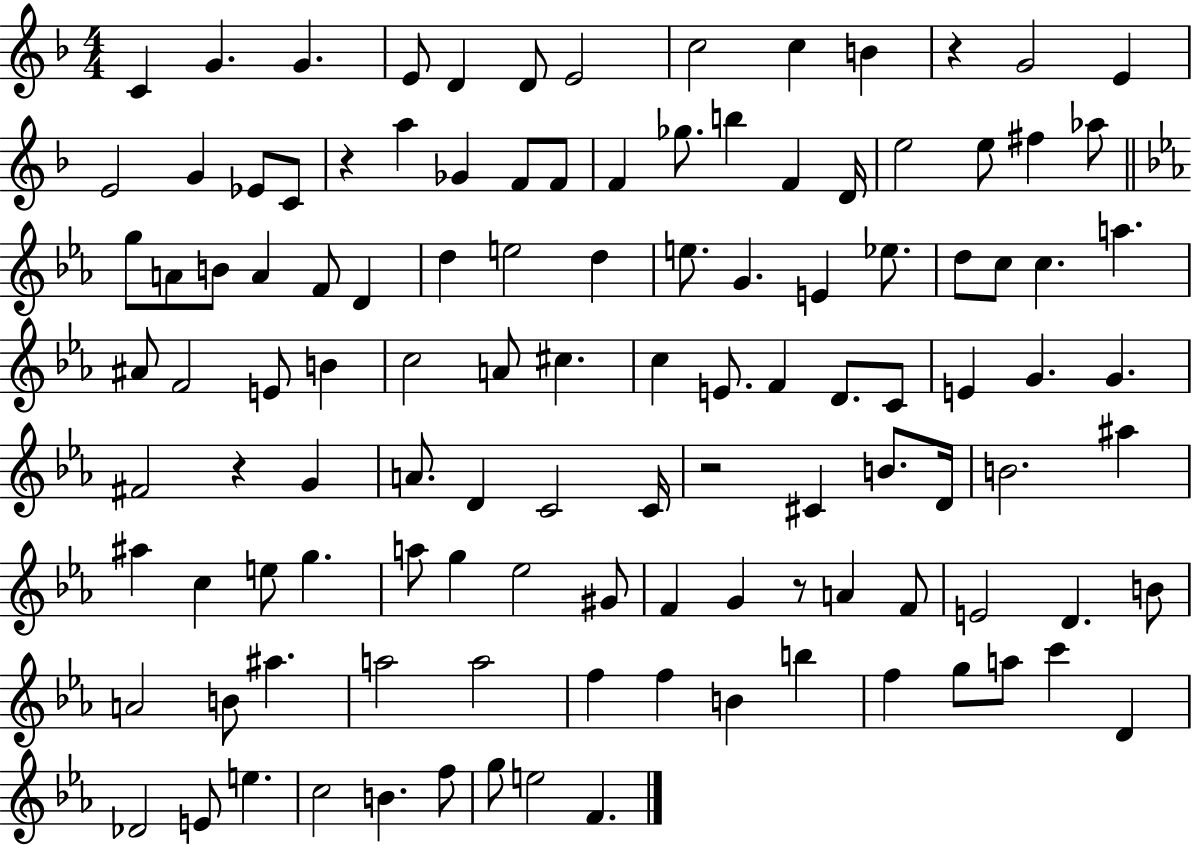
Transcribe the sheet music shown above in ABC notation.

X:1
T:
M:4/4
L:1/8
K:F
C2 G3 G3 | E D2 D E4 | c4 c2 =B2 | z2 G4 E2 |
E4 G2 _E C | z2 a2 _G2 F F | F2 _g3/2 =b2 F2 D/2 | e4 e ^f2 _a ||
K:Eb
g =A =B =A2 F D2 | d2 =e4 d2 | =e3/2 G3 =E2 _e3/2 | d c c3 =a3 |
^A F4 =E =B2 | c4 =A ^c3 | c2 =E3/2 F2 D3/2 C | =E2 G3 G3 |
^F4 z2 G2 | =A3/2 D2 C4 C/2 | z4 ^C2 =B3/2 D/2 | =B6 ^a2 |
^a2 c2 =e g3 | =a g2 e4 ^G | F2 G2 z =A2 F | =E4 D3 =B |
=A4 =B ^a3 | =a4 =a4 | f2 f2 =B2 =b2 | f2 g =a c'2 D2 |
_D4 =E =e3 | c4 =B3 f | g =e4 F3 |]